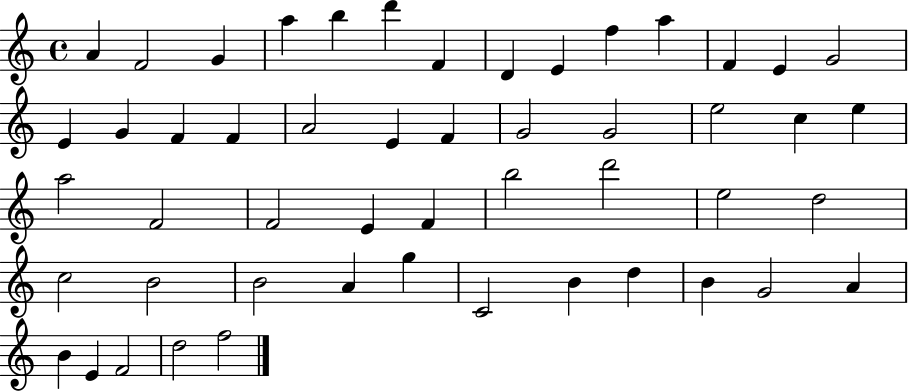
X:1
T:
M:C
L:1/8
K:C
A2 F4 G2 | a2 b2 d'2 F2 | D2 E2 f2 a2 | F2 E2 G4 |
E2 G2 F2 F2 | A4 E2 F2 | G4 G4 | e4 c2 e2 |
a4 F4 | F4 E2 F2 | b4 d'4 | e4 d4 |
c4 B4 | B4 A2 g2 | C4 B2 d2 | B2 G4 A2 |
B2 E2 F4 | d4 f4 |]